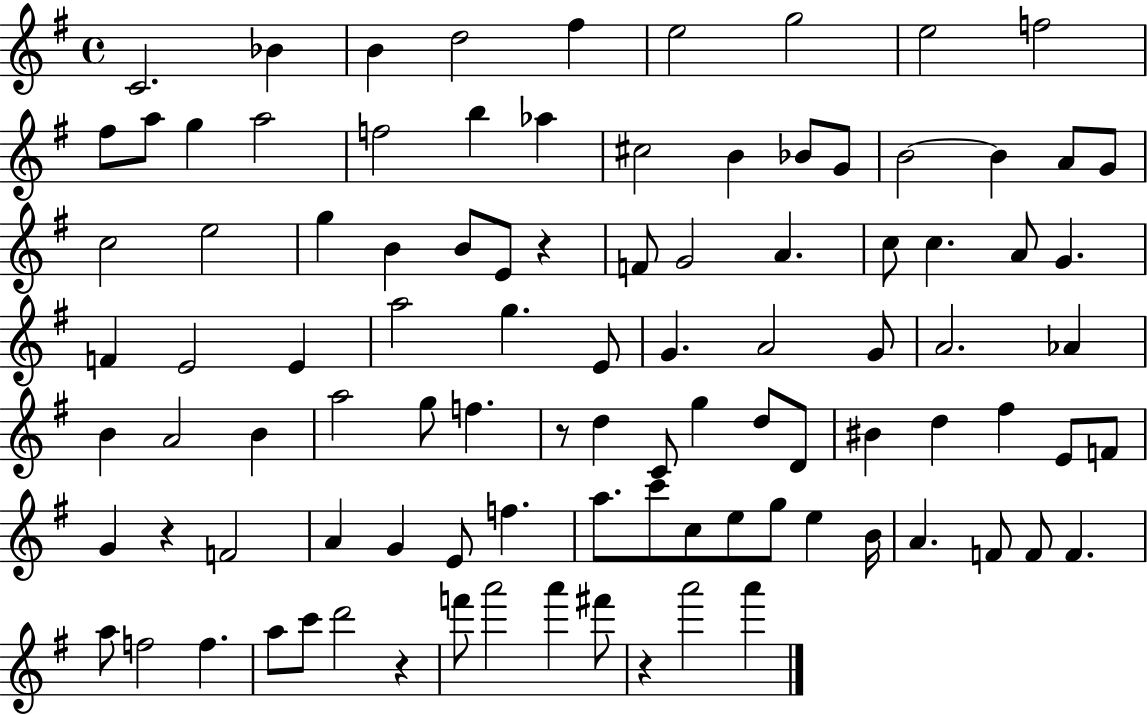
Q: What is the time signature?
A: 4/4